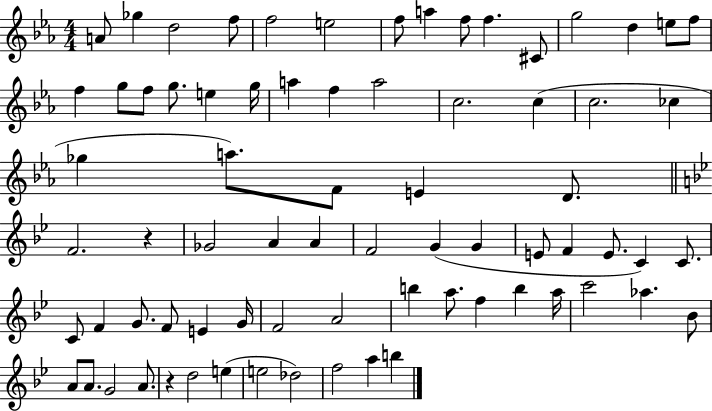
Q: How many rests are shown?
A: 2